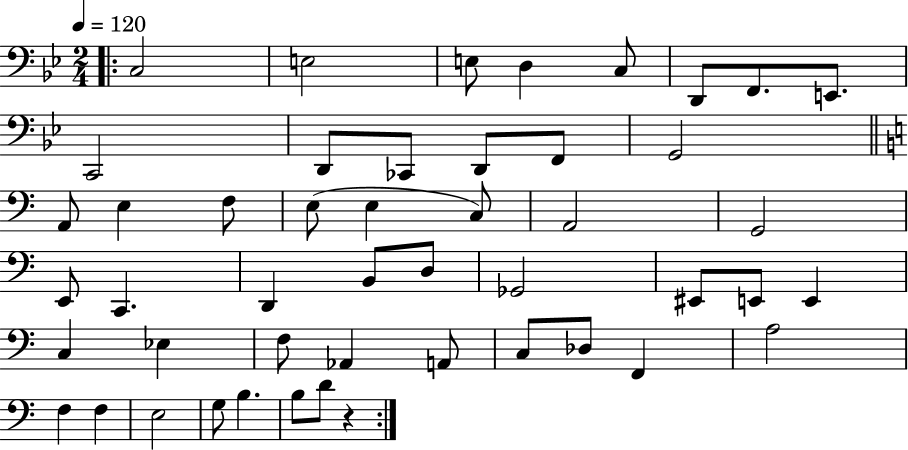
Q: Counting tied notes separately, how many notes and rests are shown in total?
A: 48